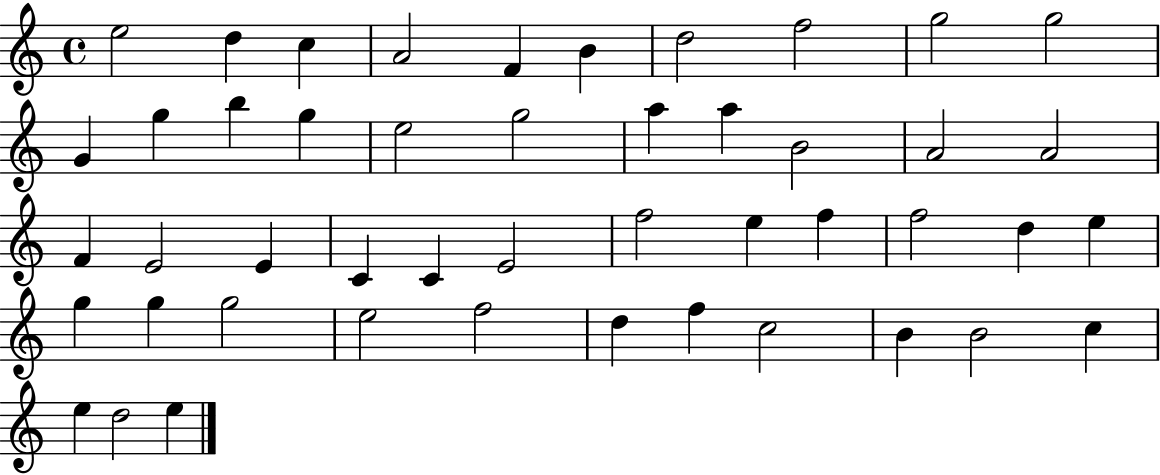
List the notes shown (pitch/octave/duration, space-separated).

E5/h D5/q C5/q A4/h F4/q B4/q D5/h F5/h G5/h G5/h G4/q G5/q B5/q G5/q E5/h G5/h A5/q A5/q B4/h A4/h A4/h F4/q E4/h E4/q C4/q C4/q E4/h F5/h E5/q F5/q F5/h D5/q E5/q G5/q G5/q G5/h E5/h F5/h D5/q F5/q C5/h B4/q B4/h C5/q E5/q D5/h E5/q